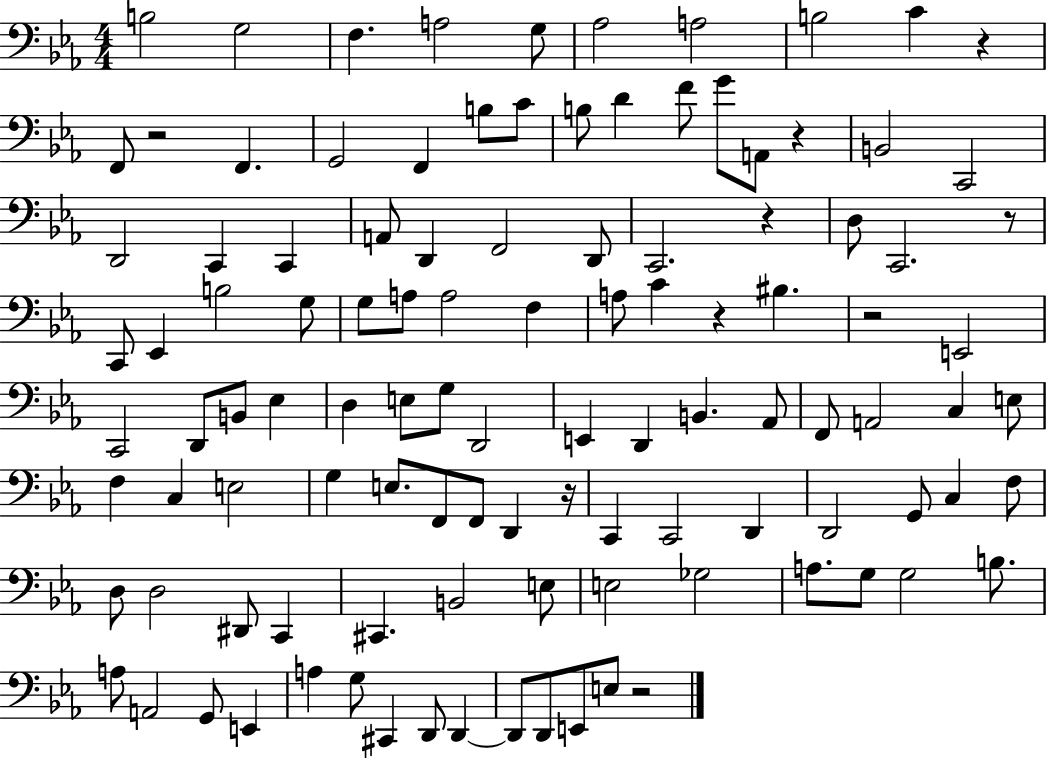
{
  \clef bass
  \numericTimeSignature
  \time 4/4
  \key ees \major
  b2 g2 | f4. a2 g8 | aes2 a2 | b2 c'4 r4 | \break f,8 r2 f,4. | g,2 f,4 b8 c'8 | b8 d'4 f'8 g'8 a,8 r4 | b,2 c,2 | \break d,2 c,4 c,4 | a,8 d,4 f,2 d,8 | c,2. r4 | d8 c,2. r8 | \break c,8 ees,4 b2 g8 | g8 a8 a2 f4 | a8 c'4 r4 bis4. | r2 e,2 | \break c,2 d,8 b,8 ees4 | d4 e8 g8 d,2 | e,4 d,4 b,4. aes,8 | f,8 a,2 c4 e8 | \break f4 c4 e2 | g4 e8. f,8 f,8 d,4 r16 | c,4 c,2 d,4 | d,2 g,8 c4 f8 | \break d8 d2 dis,8 c,4 | cis,4. b,2 e8 | e2 ges2 | a8. g8 g2 b8. | \break a8 a,2 g,8 e,4 | a4 g8 cis,4 d,8 d,4~ | d,8 d,8 e,8 e8 r2 | \bar "|."
}